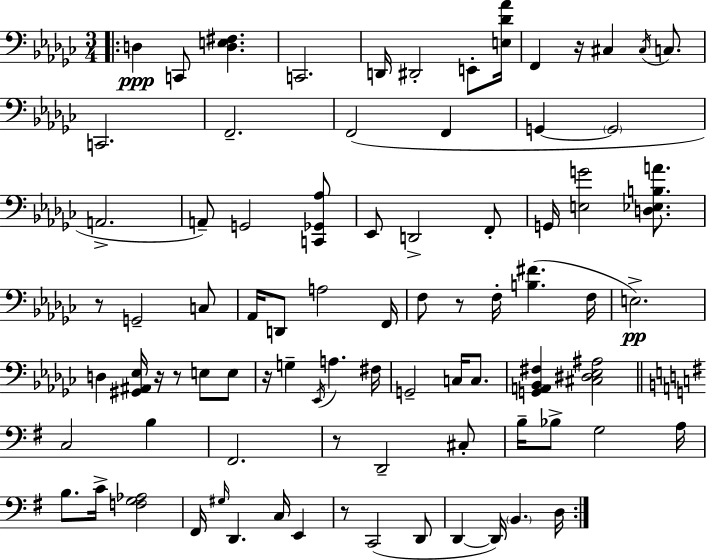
D3/q C2/e [D3,E3,F#3]/q. C2/h. D2/s D#2/h E2/e [E3,Db4,Ab4]/s F2/q R/s C#3/q {C#3/s} C3/e. C2/h. F2/h. F2/h F2/q G2/q G2/h A2/h. A2/e G2/h [C2,Gb2,Ab3]/e Eb2/e D2/h F2/e G2/s [E3,G4]/h [D3,Eb3,B3,A4]/e. R/e G2/h C3/e Ab2/s D2/e A3/h F2/s F3/e R/e F3/s [B3,F#4]/q. F3/s E3/h. D3/q [G#2,A#2,Eb3]/s R/s R/e E3/e E3/e R/s G3/q {Eb2/s} A3/q. F#3/s G2/h C3/s C3/e. [G2,A2,Bb2,F#3]/q [C#3,D#3,Eb3,A#3]/h C3/h B3/q F#2/h. R/e D2/h C#3/e B3/s Bb3/e G3/h A3/s B3/e. C4/s [F3,G3,Ab3]/h F#2/s {G#3/s} D2/q. C3/s E2/q R/e C2/h D2/e D2/q D2/s B2/q. D3/s